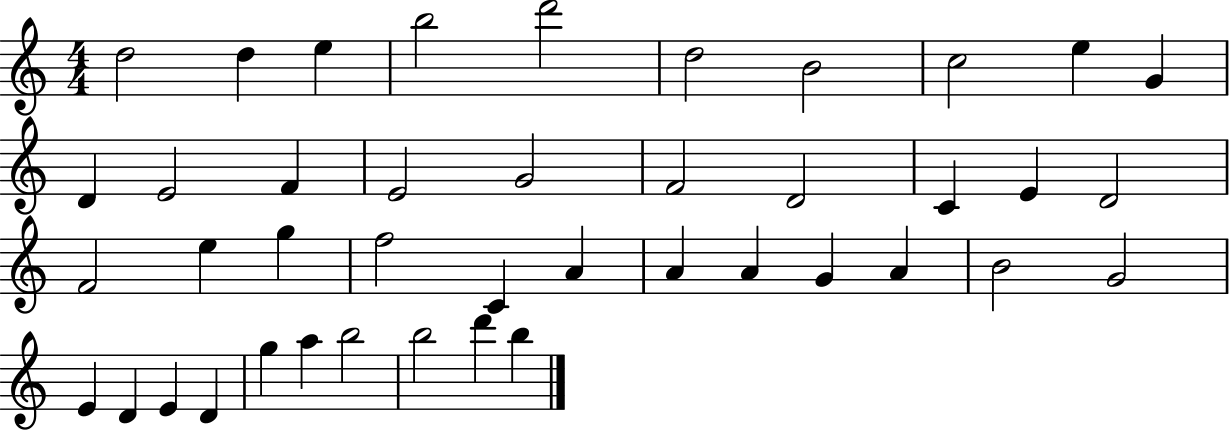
{
  \clef treble
  \numericTimeSignature
  \time 4/4
  \key c \major
  d''2 d''4 e''4 | b''2 d'''2 | d''2 b'2 | c''2 e''4 g'4 | \break d'4 e'2 f'4 | e'2 g'2 | f'2 d'2 | c'4 e'4 d'2 | \break f'2 e''4 g''4 | f''2 c'4 a'4 | a'4 a'4 g'4 a'4 | b'2 g'2 | \break e'4 d'4 e'4 d'4 | g''4 a''4 b''2 | b''2 d'''4 b''4 | \bar "|."
}